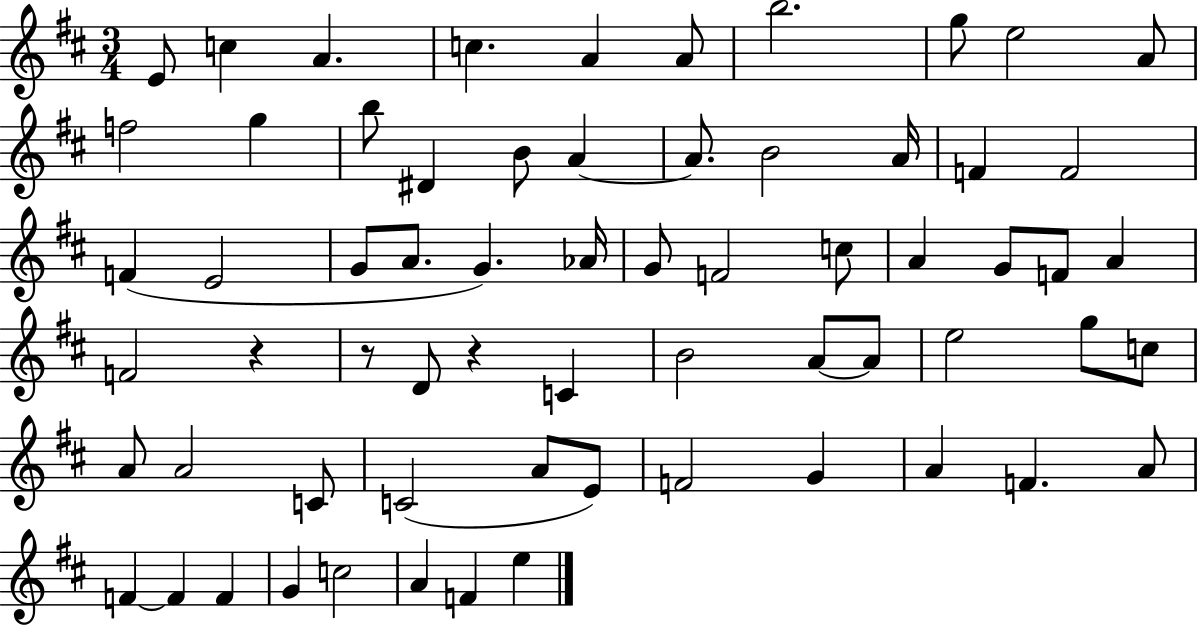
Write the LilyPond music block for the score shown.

{
  \clef treble
  \numericTimeSignature
  \time 3/4
  \key d \major
  e'8 c''4 a'4. | c''4. a'4 a'8 | b''2. | g''8 e''2 a'8 | \break f''2 g''4 | b''8 dis'4 b'8 a'4~ | a'8. b'2 a'16 | f'4 f'2 | \break f'4( e'2 | g'8 a'8. g'4.) aes'16 | g'8 f'2 c''8 | a'4 g'8 f'8 a'4 | \break f'2 r4 | r8 d'8 r4 c'4 | b'2 a'8~ a'8 | e''2 g''8 c''8 | \break a'8 a'2 c'8 | c'2( a'8 e'8) | f'2 g'4 | a'4 f'4. a'8 | \break f'4~ f'4 f'4 | g'4 c''2 | a'4 f'4 e''4 | \bar "|."
}